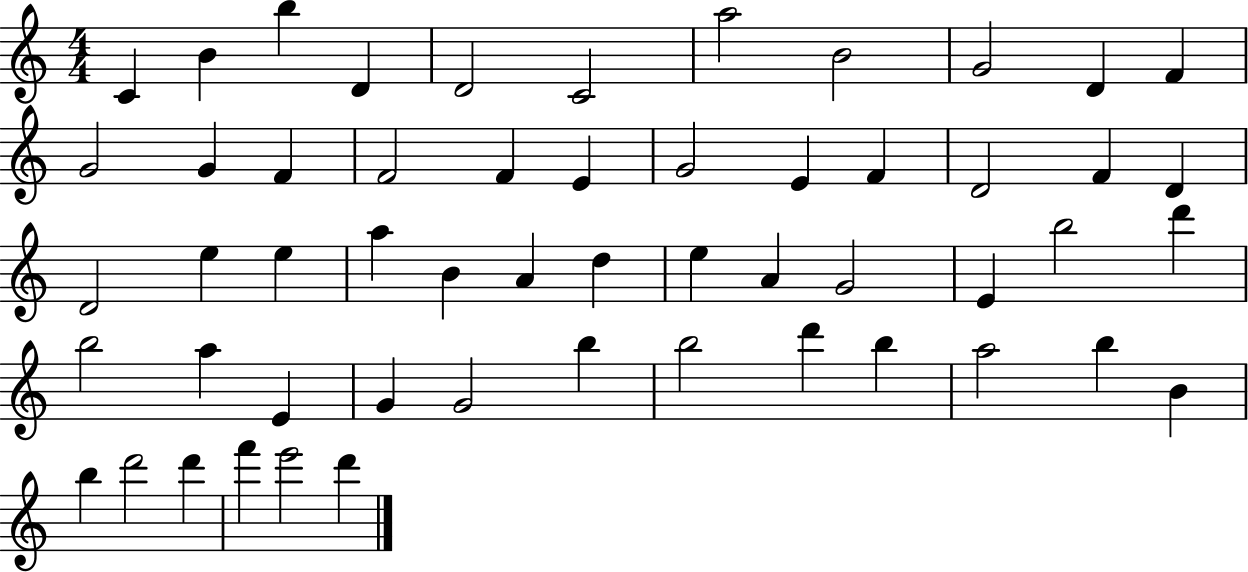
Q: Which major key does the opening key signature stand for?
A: C major